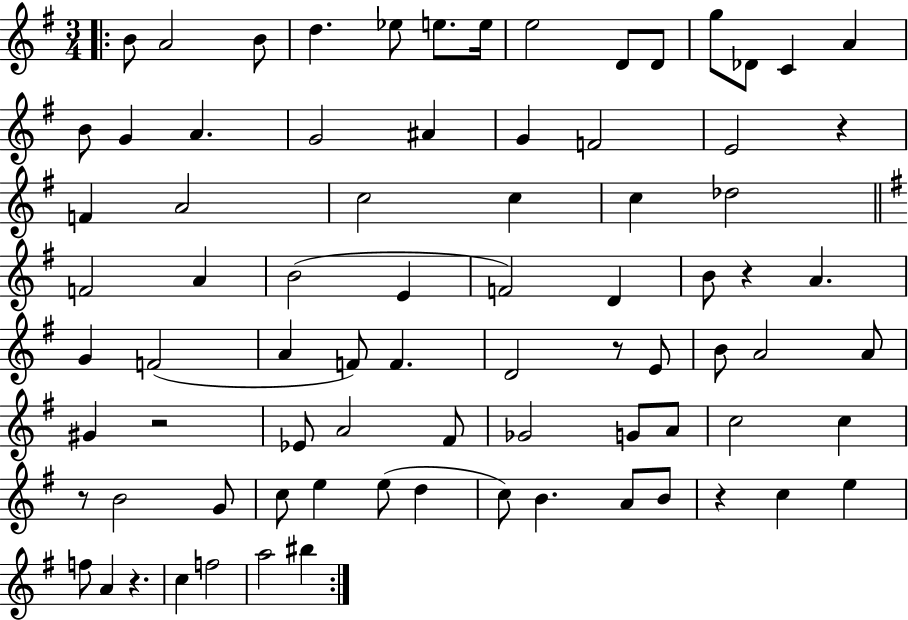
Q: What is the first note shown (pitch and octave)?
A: B4